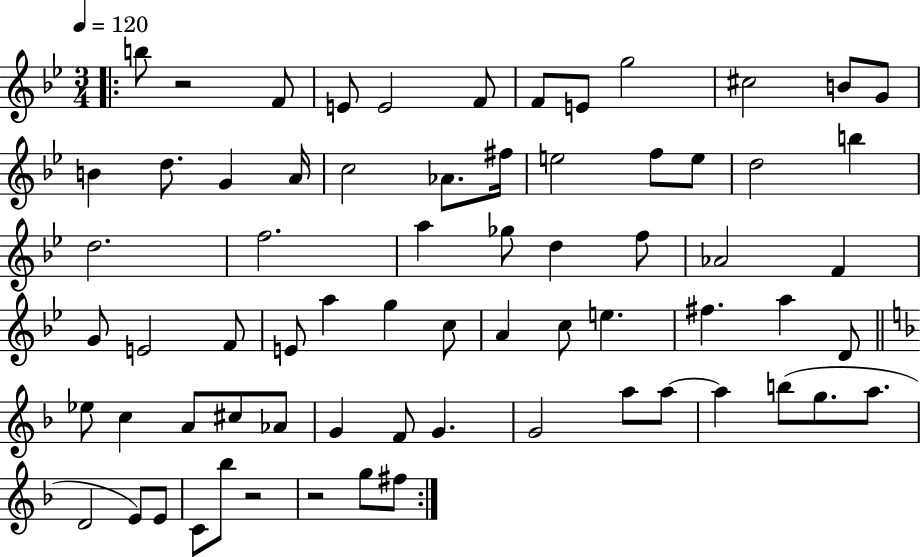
B5/e R/h F4/e E4/e E4/h F4/e F4/e E4/e G5/h C#5/h B4/e G4/e B4/q D5/e. G4/q A4/s C5/h Ab4/e. F#5/s E5/h F5/e E5/e D5/h B5/q D5/h. F5/h. A5/q Gb5/e D5/q F5/e Ab4/h F4/q G4/e E4/h F4/e E4/e A5/q G5/q C5/e A4/q C5/e E5/q. F#5/q. A5/q D4/e Eb5/e C5/q A4/e C#5/e Ab4/e G4/q F4/e G4/q. G4/h A5/e A5/e A5/q B5/e G5/e. A5/e. D4/h E4/e E4/e C4/e Bb5/e R/h R/h G5/e F#5/e